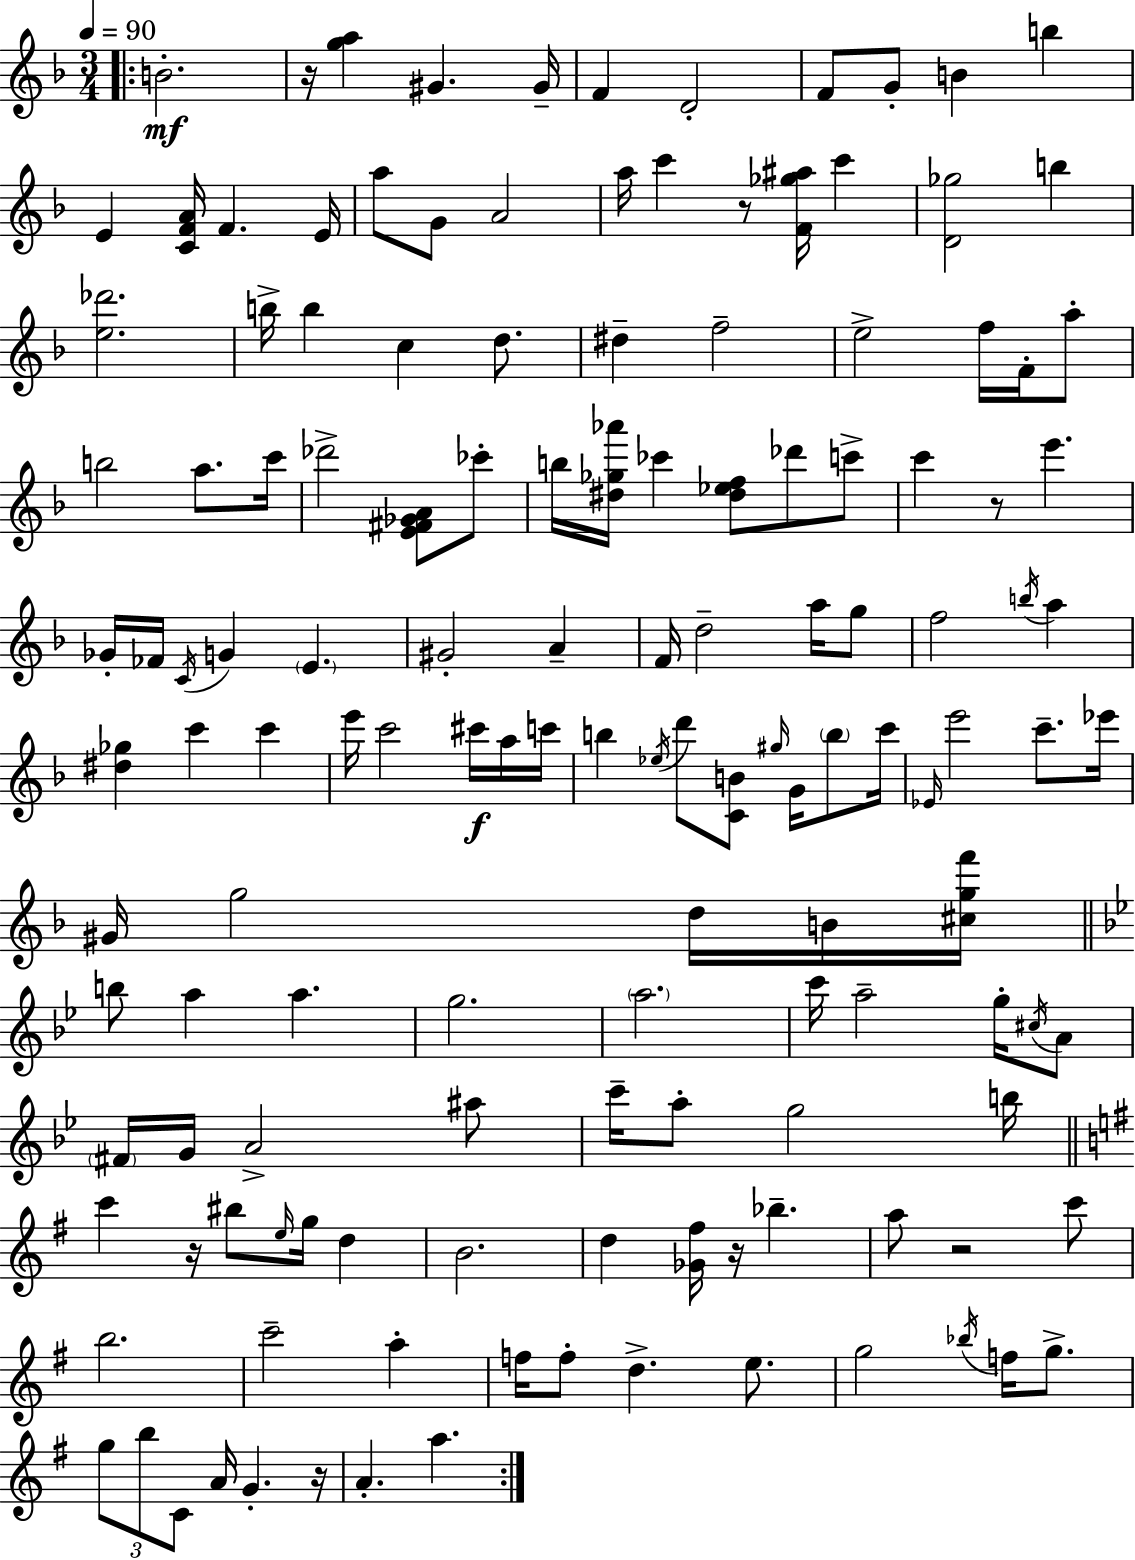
{
  \clef treble
  \numericTimeSignature
  \time 3/4
  \key f \major
  \tempo 4 = 90
  \repeat volta 2 { \bar ".|:" b'2.-.\mf | r16 <g'' a''>4 gis'4. gis'16-- | f'4 d'2-. | f'8 g'8-. b'4 b''4 | \break e'4 <c' f' a'>16 f'4. e'16 | a''8 g'8 a'2 | a''16 c'''4 r8 <f' ges'' ais''>16 c'''4 | <d' ges''>2 b''4 | \break <e'' des'''>2. | b''16-> b''4 c''4 d''8. | dis''4-- f''2-- | e''2-> f''16 f'16-. a''8-. | \break b''2 a''8. c'''16 | des'''2-> <e' fis' ges' a'>8 ces'''8-. | b''16 <dis'' ges'' aes'''>16 ces'''4 <dis'' ees'' f''>8 des'''8 c'''8-> | c'''4 r8 e'''4. | \break ges'16-. fes'16 \acciaccatura { c'16 } g'4 \parenthesize e'4. | gis'2-. a'4-- | f'16 d''2-- a''16 g''8 | f''2 \acciaccatura { b''16 } a''4 | \break <dis'' ges''>4 c'''4 c'''4 | e'''16 c'''2 cis'''16\f a''16 c'''16 | b''4 \acciaccatura { ees''16 } d'''8 <c' b'>8 \grace { gis''16 } g'16 \parenthesize b''8 c'''16 | \grace { ees'16 } e'''2 c'''8.-- ees'''16 | \break gis'16 g''2 d''16 b'16 <cis'' g'' f'''>16 | \bar "||" \break \key bes \major b''8 a''4 a''4. | g''2. | \parenthesize a''2. | c'''16 a''2-- g''16-. \acciaccatura { cis''16 } a'8 | \break \parenthesize fis'16 g'16 a'2-> ais''8 | c'''16-- a''8-. g''2 b''16 | \bar "||" \break \key g \major c'''4 r16 bis''8 \grace { e''16 } g''16 d''4 | b'2. | d''4 <ges' fis''>16 r16 bes''4.-- | a''8 r2 c'''8 | \break b''2. | c'''2-- a''4-. | f''16 f''8-. d''4.-> e''8. | g''2 \acciaccatura { bes''16 } f''16 g''8.-> | \break \tuplet 3/2 { g''8 b''8 c'8 } a'16 g'4.-. r16 | a'4.-. a''4. | }
}